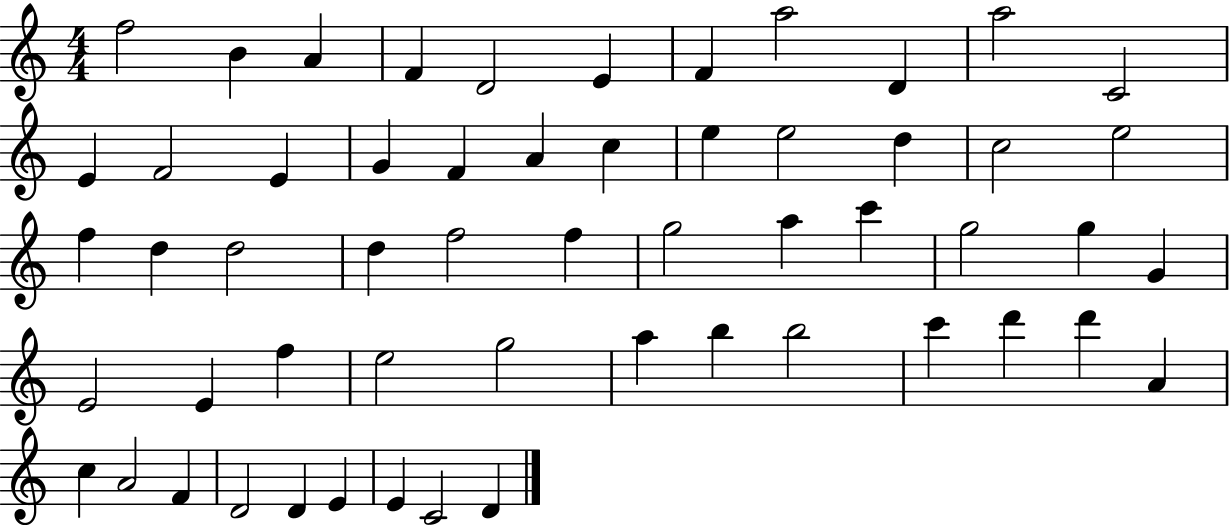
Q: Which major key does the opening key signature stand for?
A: C major